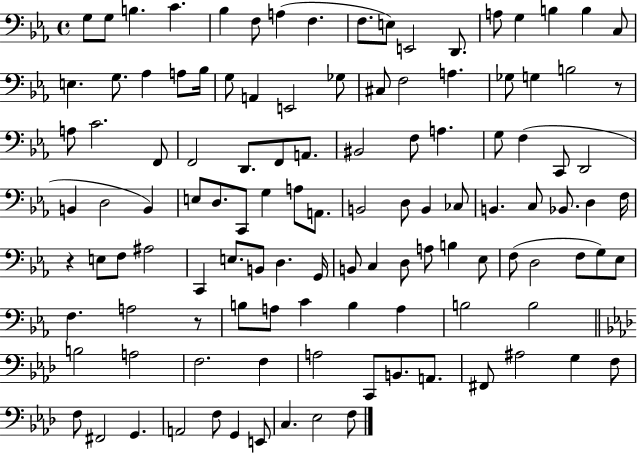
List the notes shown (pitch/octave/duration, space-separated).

G3/e G3/e B3/q. C4/q. Bb3/q F3/e A3/q F3/q. F3/e. E3/e E2/h D2/e. A3/e G3/q B3/q B3/q C3/e E3/q. G3/e. Ab3/q A3/e Bb3/s G3/e A2/q E2/h Gb3/e C#3/e F3/h A3/q. Gb3/e G3/q B3/h R/e A3/e C4/h. F2/e F2/h D2/e. F2/e A2/e. B#2/h F3/e A3/q. G3/e F3/q C2/e D2/h B2/q D3/h B2/q E3/e D3/e. C2/e G3/q A3/e A2/e. B2/h D3/e B2/q Cb3/e B2/q. C3/e Bb2/e. D3/q F3/s R/q E3/e F3/e A#3/h C2/q E3/e. B2/e D3/q. G2/s B2/e C3/q D3/e A3/e B3/q Eb3/e F3/e D3/h F3/e G3/e Eb3/e F3/q. A3/h R/e B3/e A3/e C4/q B3/q A3/q B3/h B3/h B3/h A3/h F3/h. F3/q A3/h C2/e B2/e. A2/e. F#2/e A#3/h G3/q F3/e F3/e F#2/h G2/q. A2/h F3/e G2/q E2/e C3/q. Eb3/h F3/e